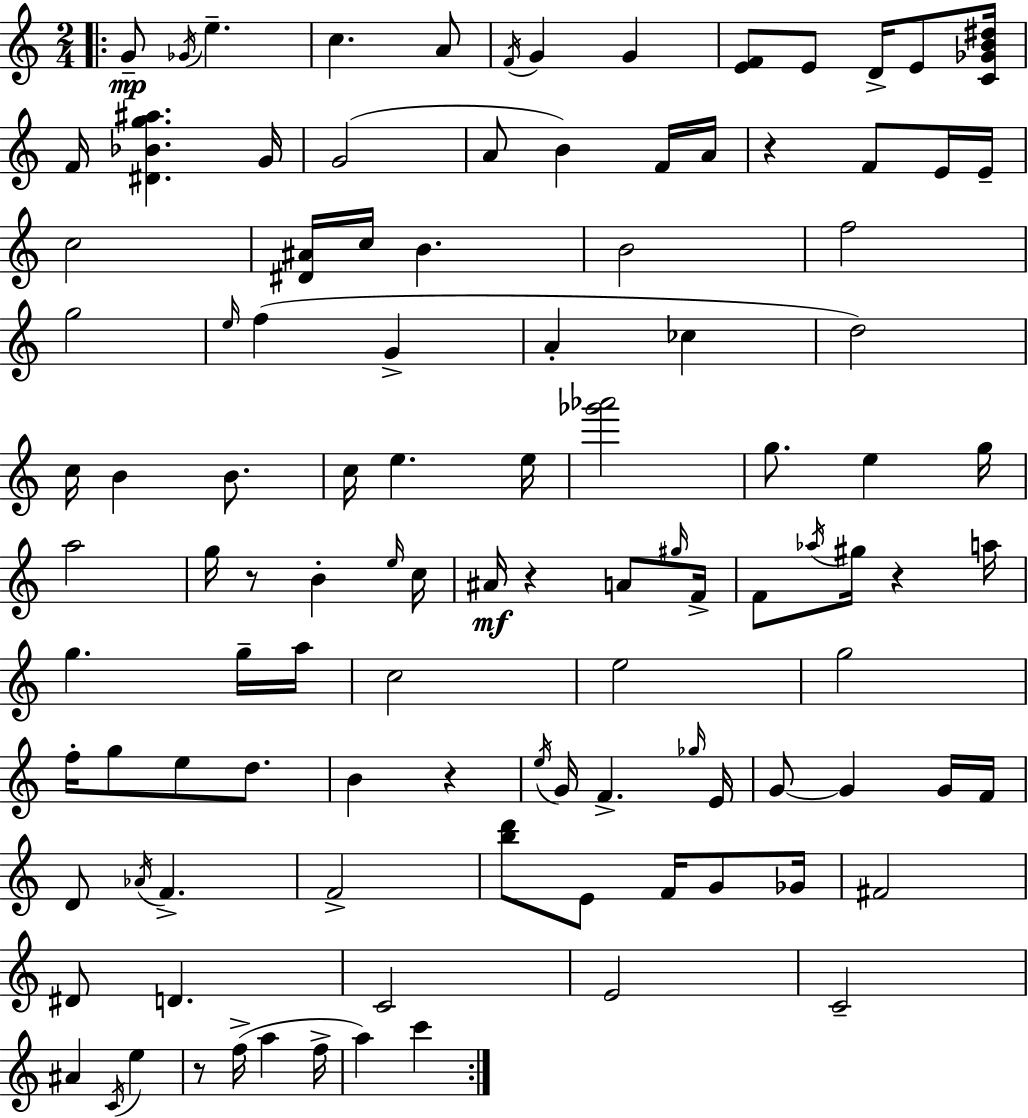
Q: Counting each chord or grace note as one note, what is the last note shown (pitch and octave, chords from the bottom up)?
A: C6